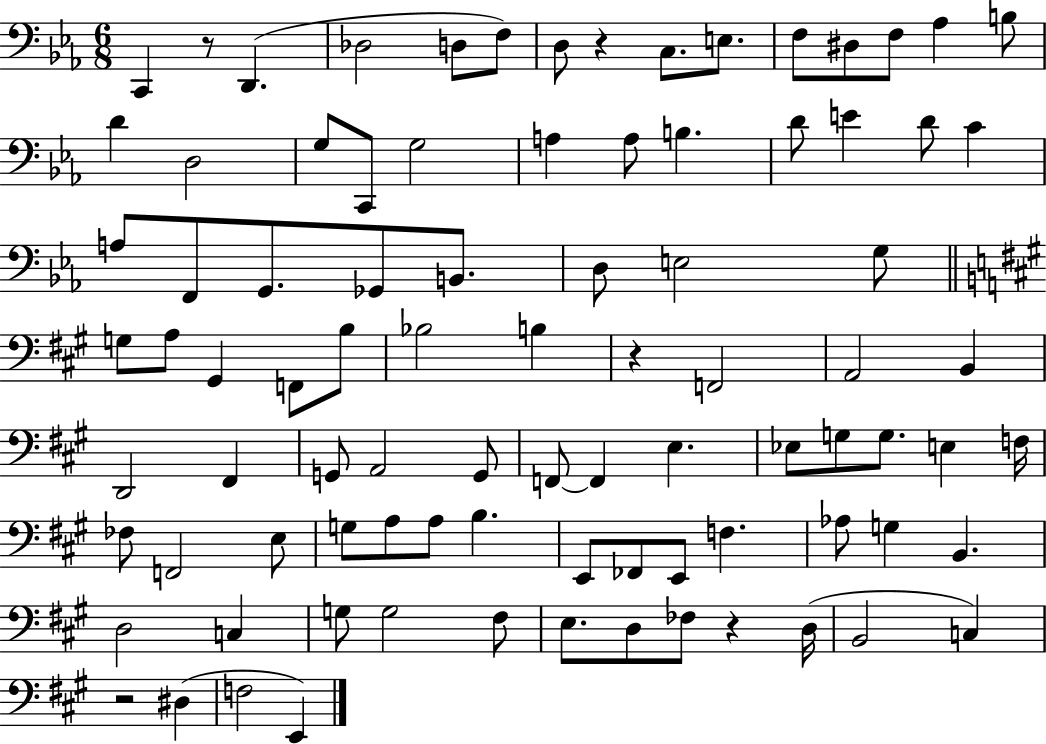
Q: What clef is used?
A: bass